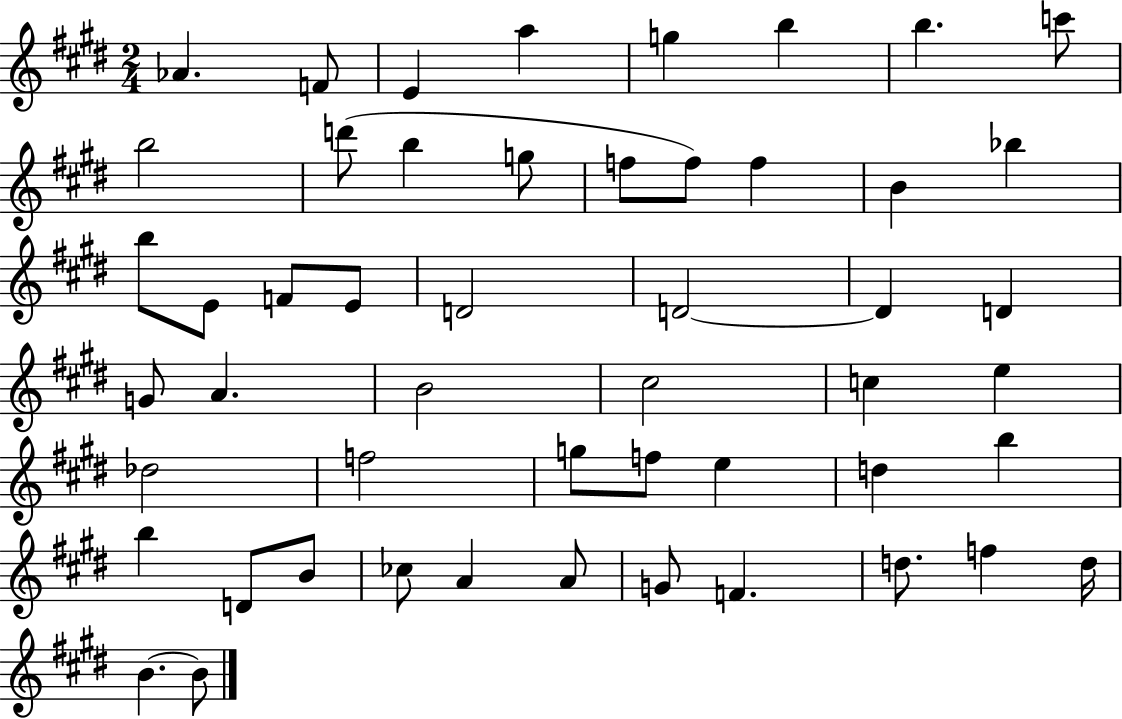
Ab4/q. F4/e E4/q A5/q G5/q B5/q B5/q. C6/e B5/h D6/e B5/q G5/e F5/e F5/e F5/q B4/q Bb5/q B5/e E4/e F4/e E4/e D4/h D4/h D4/q D4/q G4/e A4/q. B4/h C#5/h C5/q E5/q Db5/h F5/h G5/e F5/e E5/q D5/q B5/q B5/q D4/e B4/e Cb5/e A4/q A4/e G4/e F4/q. D5/e. F5/q D5/s B4/q. B4/e